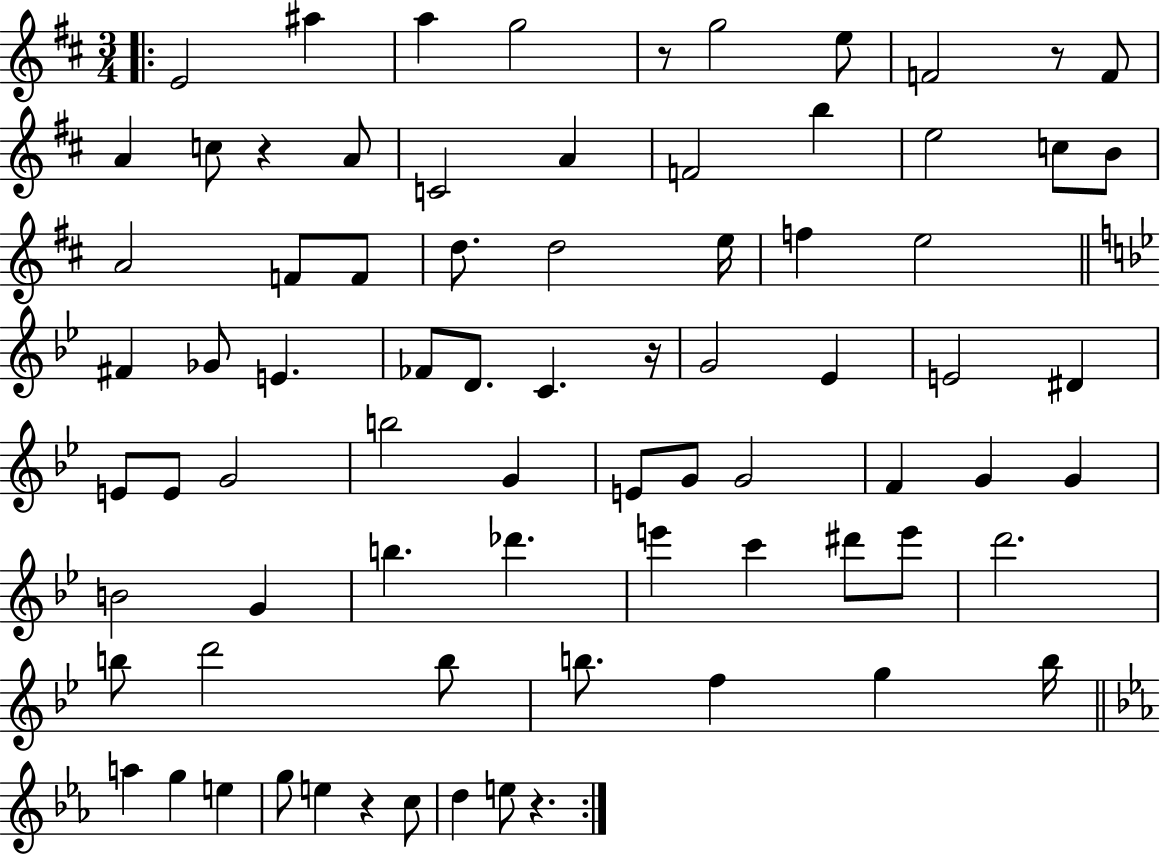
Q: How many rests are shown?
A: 6